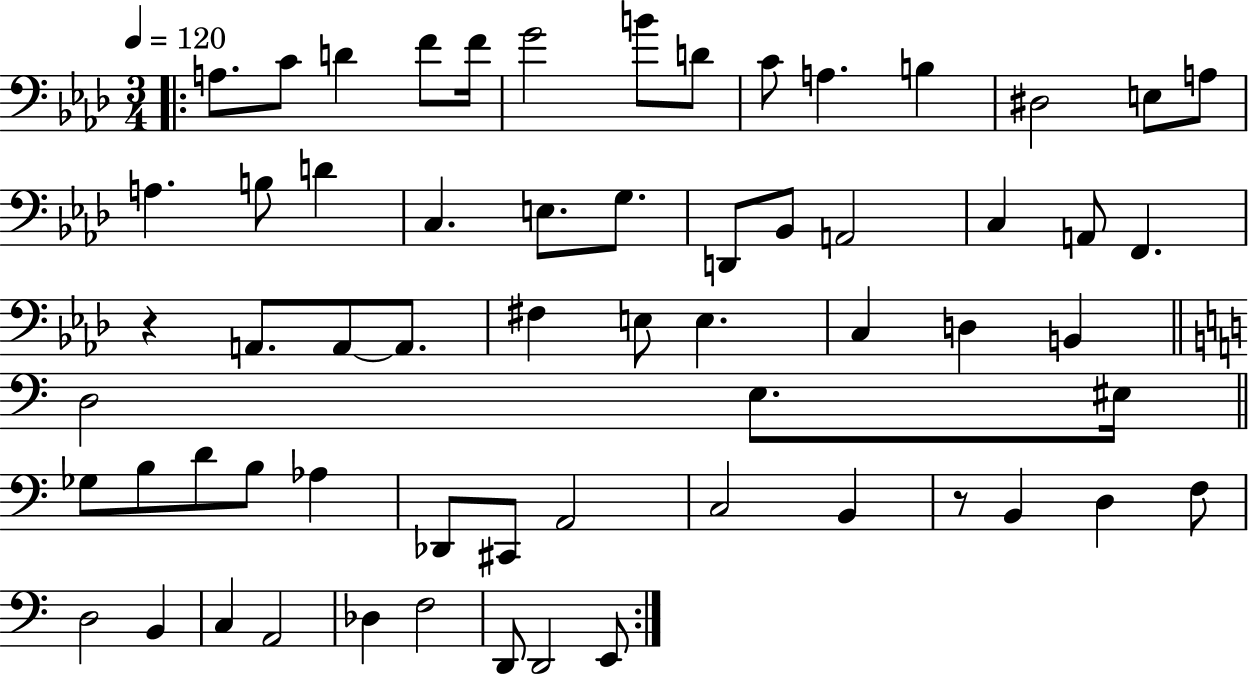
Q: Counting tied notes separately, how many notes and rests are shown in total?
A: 62